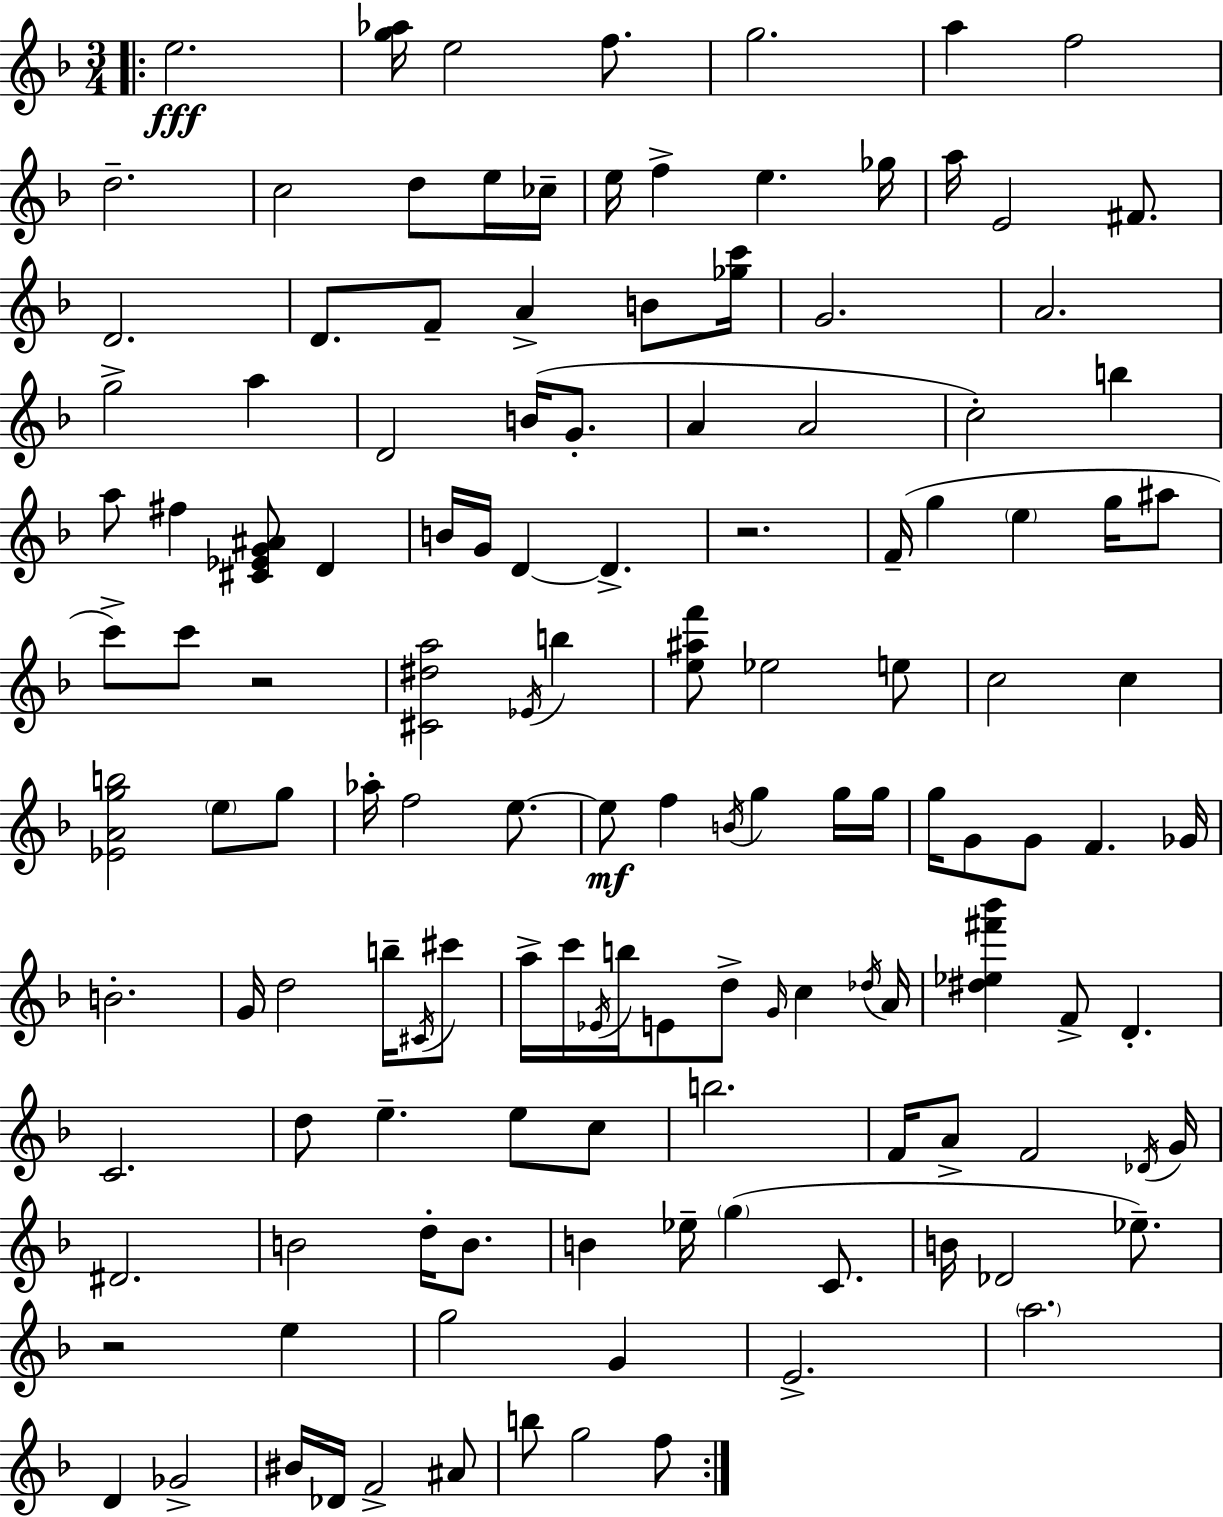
E5/h. [G5,Ab5]/s E5/h F5/e. G5/h. A5/q F5/h D5/h. C5/h D5/e E5/s Cb5/s E5/s F5/q E5/q. Gb5/s A5/s E4/h F#4/e. D4/h. D4/e. F4/e A4/q B4/e [Gb5,C6]/s G4/h. A4/h. G5/h A5/q D4/h B4/s G4/e. A4/q A4/h C5/h B5/q A5/e F#5/q [C#4,Eb4,G4,A#4]/e D4/q B4/s G4/s D4/q D4/q. R/h. F4/s G5/q E5/q G5/s A#5/e C6/e C6/e R/h [C#4,D#5,A5]/h {Eb4/s} B5/q [E5,A#5,F6]/e Eb5/h E5/e C5/h C5/q [Eb4,A4,G5,B5]/h E5/e G5/e Ab5/s F5/h E5/e. E5/e F5/q {B4/s} G5/q G5/s G5/s G5/s G4/e G4/e F4/q. Gb4/s B4/h. G4/s D5/h B5/s {C#4/s} C#6/e A5/s C6/s {Eb4/s} B5/s E4/e D5/e {G4/s} C5/q {Db5/s} A4/s [D#5,Eb5,F#6,Bb6]/q F4/e D4/q. C4/h. D5/e E5/q. E5/e C5/e B5/h. F4/s A4/e F4/h {Db4/s} G4/s D#4/h. B4/h D5/s B4/e. B4/q Eb5/s G5/q C4/e. B4/s Db4/h Eb5/e. R/h E5/q G5/h G4/q E4/h. A5/h. D4/q Gb4/h B#4/s Db4/s F4/h A#4/e B5/e G5/h F5/e